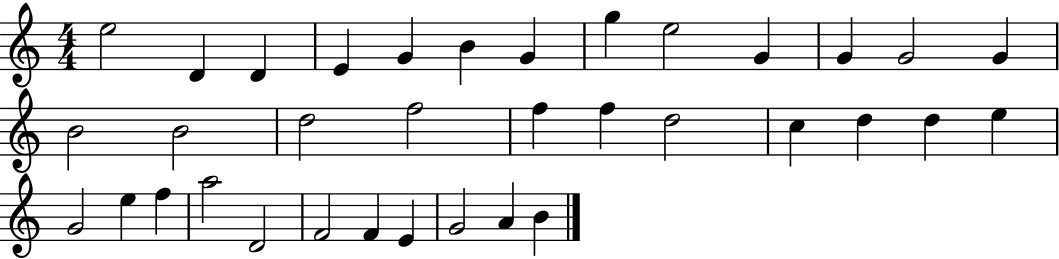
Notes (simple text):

E5/h D4/q D4/q E4/q G4/q B4/q G4/q G5/q E5/h G4/q G4/q G4/h G4/q B4/h B4/h D5/h F5/h F5/q F5/q D5/h C5/q D5/q D5/q E5/q G4/h E5/q F5/q A5/h D4/h F4/h F4/q E4/q G4/h A4/q B4/q